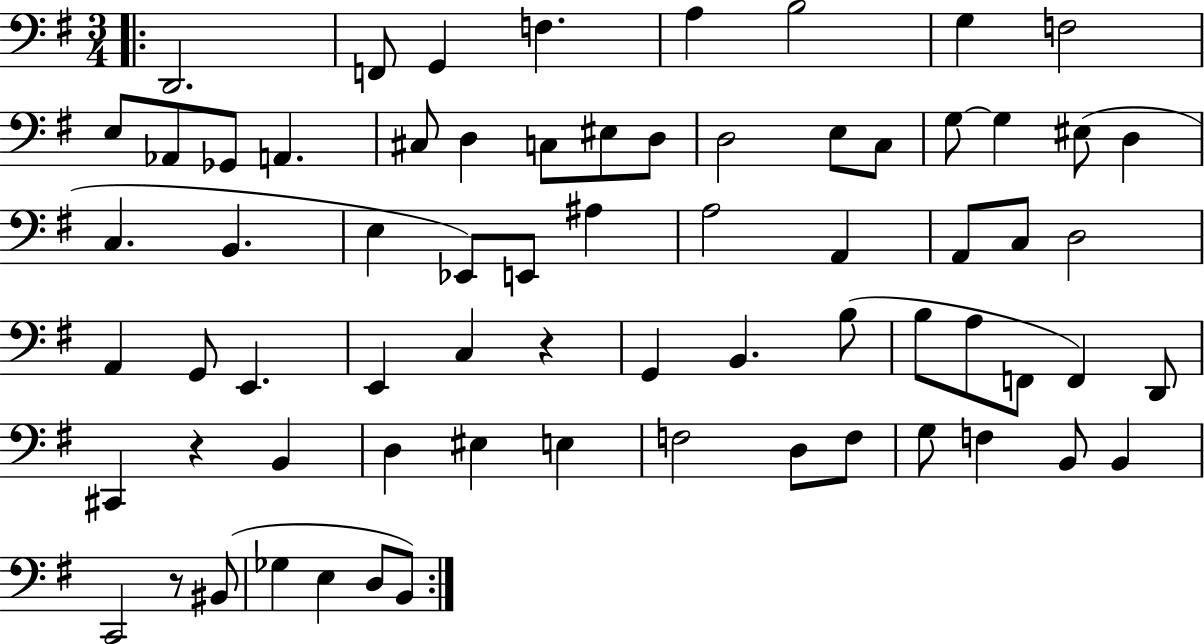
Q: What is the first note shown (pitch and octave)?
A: D2